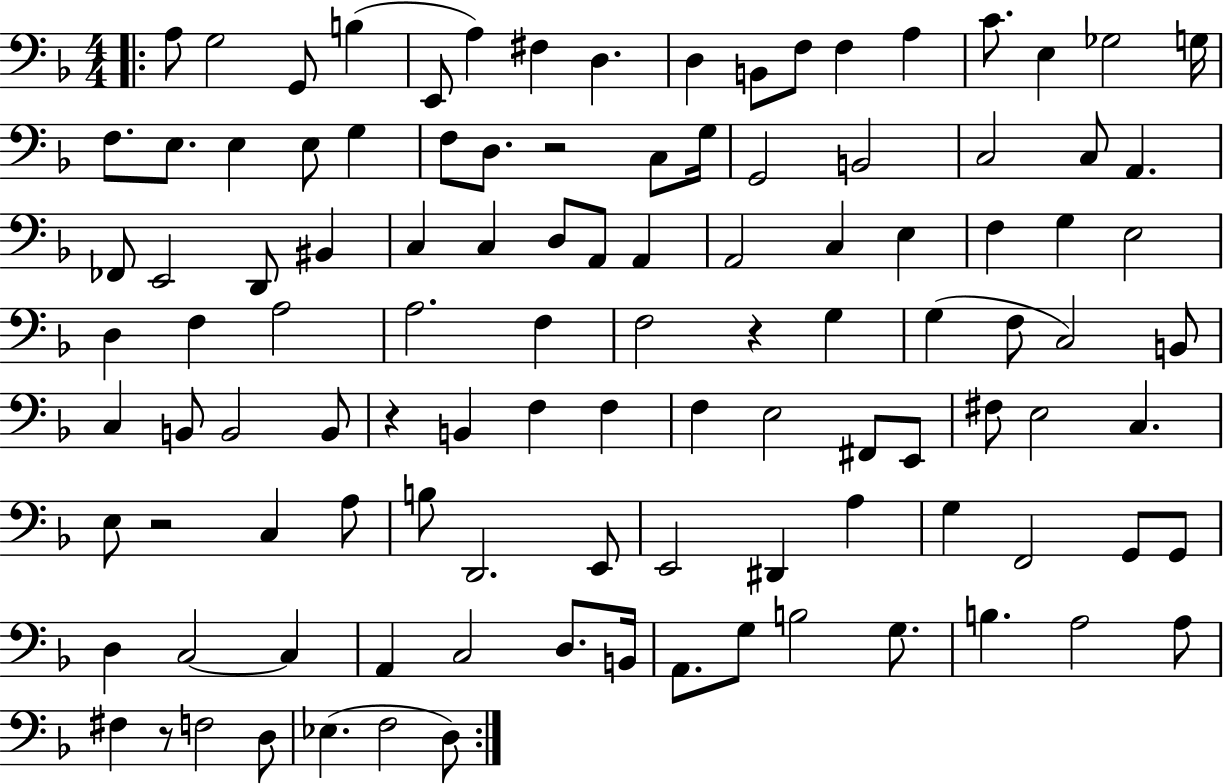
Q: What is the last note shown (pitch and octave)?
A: D3